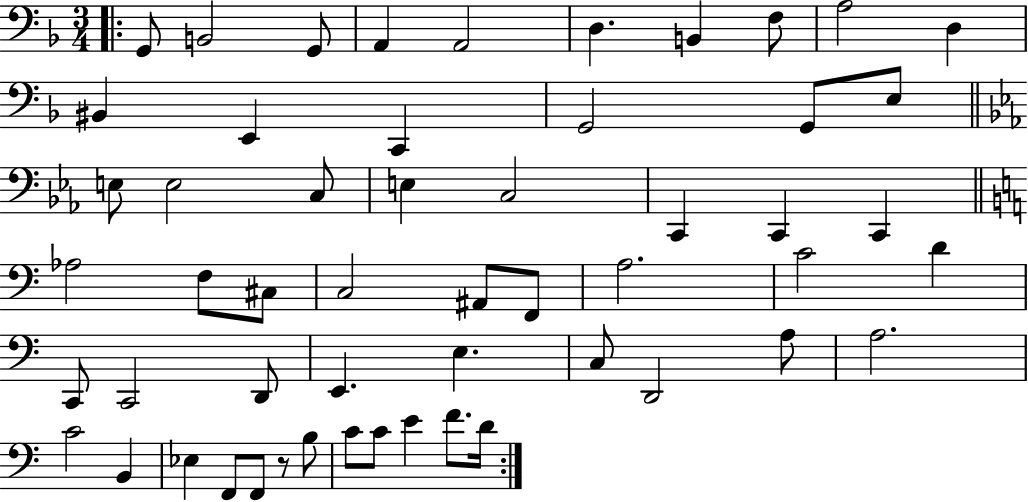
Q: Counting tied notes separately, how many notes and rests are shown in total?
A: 54